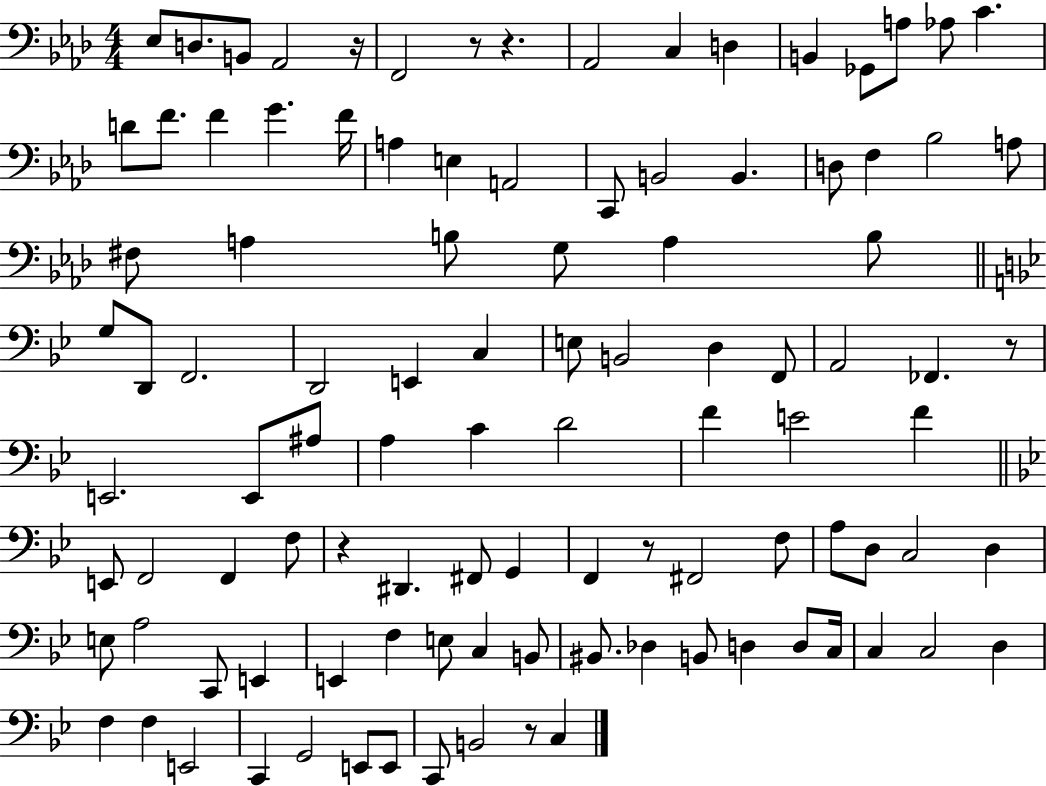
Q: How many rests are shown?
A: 7